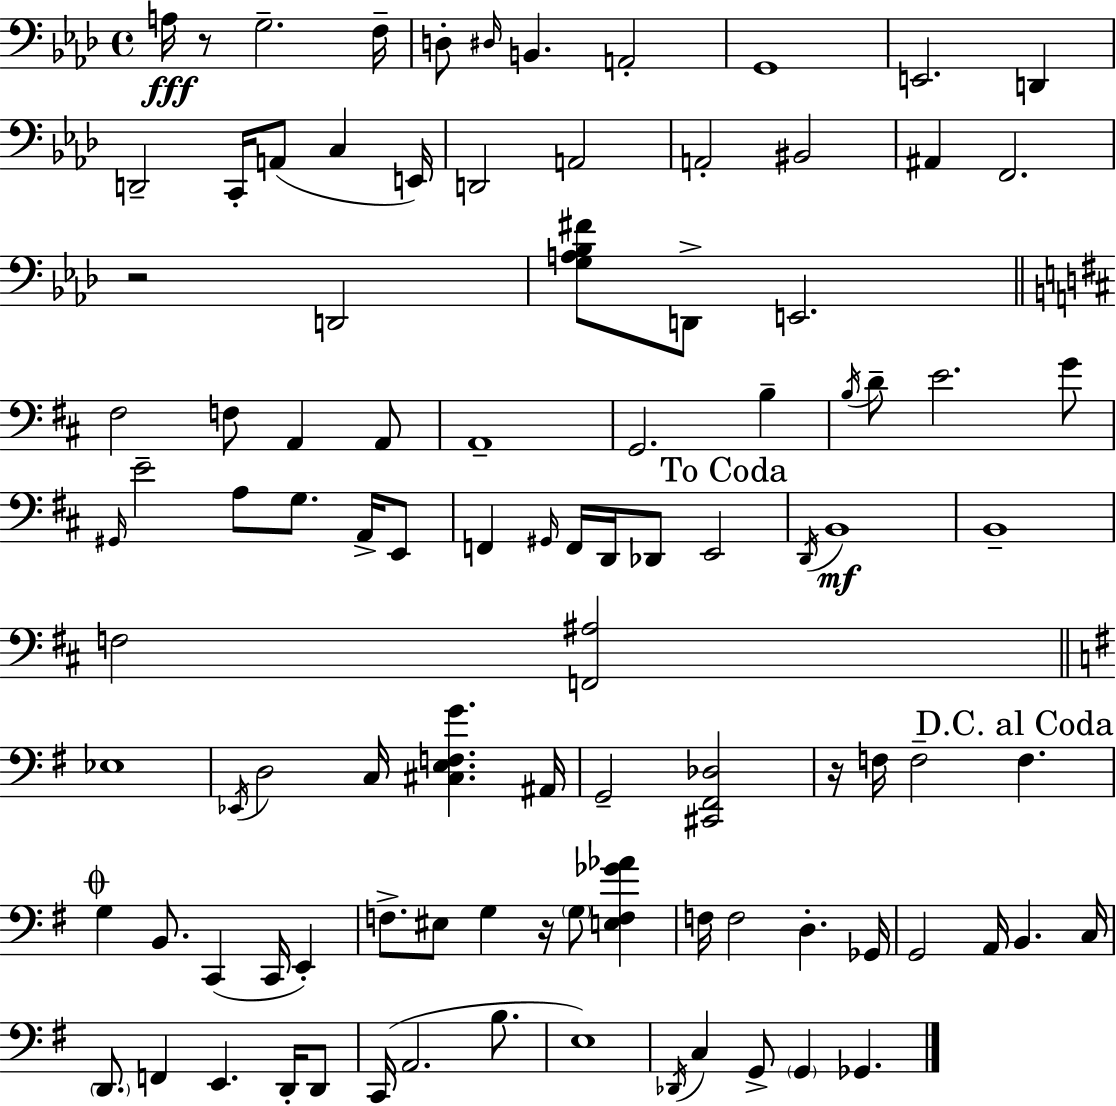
{
  \clef bass
  \time 4/4
  \defaultTimeSignature
  \key f \minor
  a16\fff r8 g2.-- f16-- | d8-. \grace { dis16 } b,4. a,2-. | g,1 | e,2. d,4 | \break d,2-- c,16-. a,8( c4 e,16) | d,2 a,2 | a,2-. bis,2 | ais,4 f,2. | \break r2 d,2 | <g a bes fis'>8 d,8-> e,2. | \bar "||" \break \key d \major fis2 f8 a,4 a,8 | a,1-- | g,2. b4-- | \acciaccatura { b16 } d'8-- e'2. g'8 | \break \grace { gis,16 } e'2-- a8 g8. a,16-> e,8 | f,4 \grace { gis,16 } f,16 d,16 des,8 e,2 | \once \override Score.RehearsalMark.break-visibility = #begin-of-line-invisible \once \override Score.RehearsalMark.self-alignment-X = #RIGHT \mark "To Coda" \acciaccatura { d,16 }\mf b,1 | b,1-- | \break f2 <f, ais>2 | \bar "||" \break \key e \minor ees1 | \acciaccatura { ees,16 } d2 c16 <cis e f g'>4. ais,16 | g,2-- <cis, fis, des>2 | r16 f16 f2-- f4. | \break \once \override Score.RehearsalMark.break-visibility = #begin-of-line-invisible \once \override Score.RehearsalMark.self-alignment-X = #RIGHT \mark "D.C. al Coda" <>^\markup { \musicglyph "scripts.coda" } g4 b,8. c,4( c,16 e,4-.) | f8.-> eis8 g4 r16 \parenthesize g8 <e f ges' aes'>4 | f16 f2 d4.-. ges,16 | g,2 a,16 b,4. c16 | \break \parenthesize d,8. f,4 e,4. d,16-. d,8 | c,16( a,2. b8. | e1) | \acciaccatura { des,16 } c4 g,8-> \parenthesize g,4 ges,4. | \break \bar "|."
}